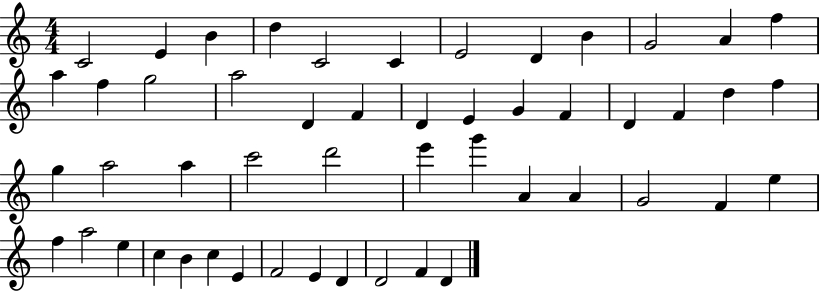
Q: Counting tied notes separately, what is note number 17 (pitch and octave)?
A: D4